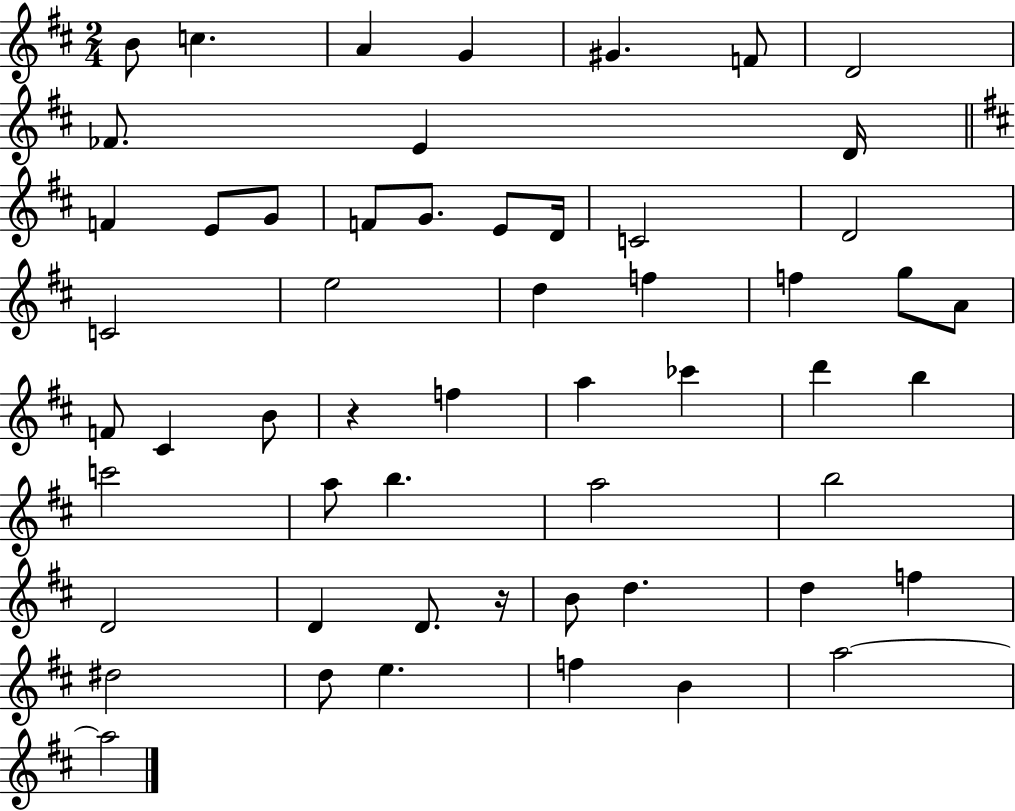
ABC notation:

X:1
T:
M:2/4
L:1/8
K:D
B =c3 | A2 G2 | ^G3 =F | D4 |
_F3/2 E2 D/2 ||
K:D
=F2 E G | =F G3/2 E D/2 | =C4 | D4 |
=C4 | e4 | d2 =f2 | =f2 g A |
=F C2 B | z2 =f2 | a2 _c'2 | d'2 b2 |
=c'4 | a b3 | a4 | b4 |
D4 | D2 D3/2 z/2 | B d3 | d2 =f2 |
^d4 | d e3 | =f2 B2 | a4- |
a4 |]